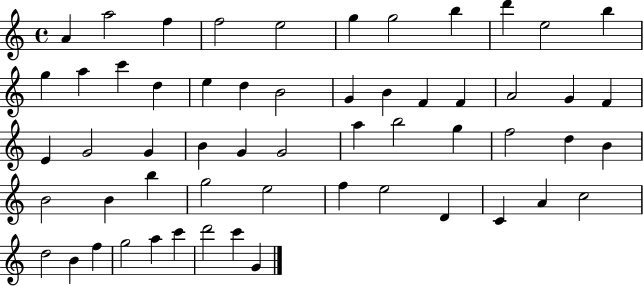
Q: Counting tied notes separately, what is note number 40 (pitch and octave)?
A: B5